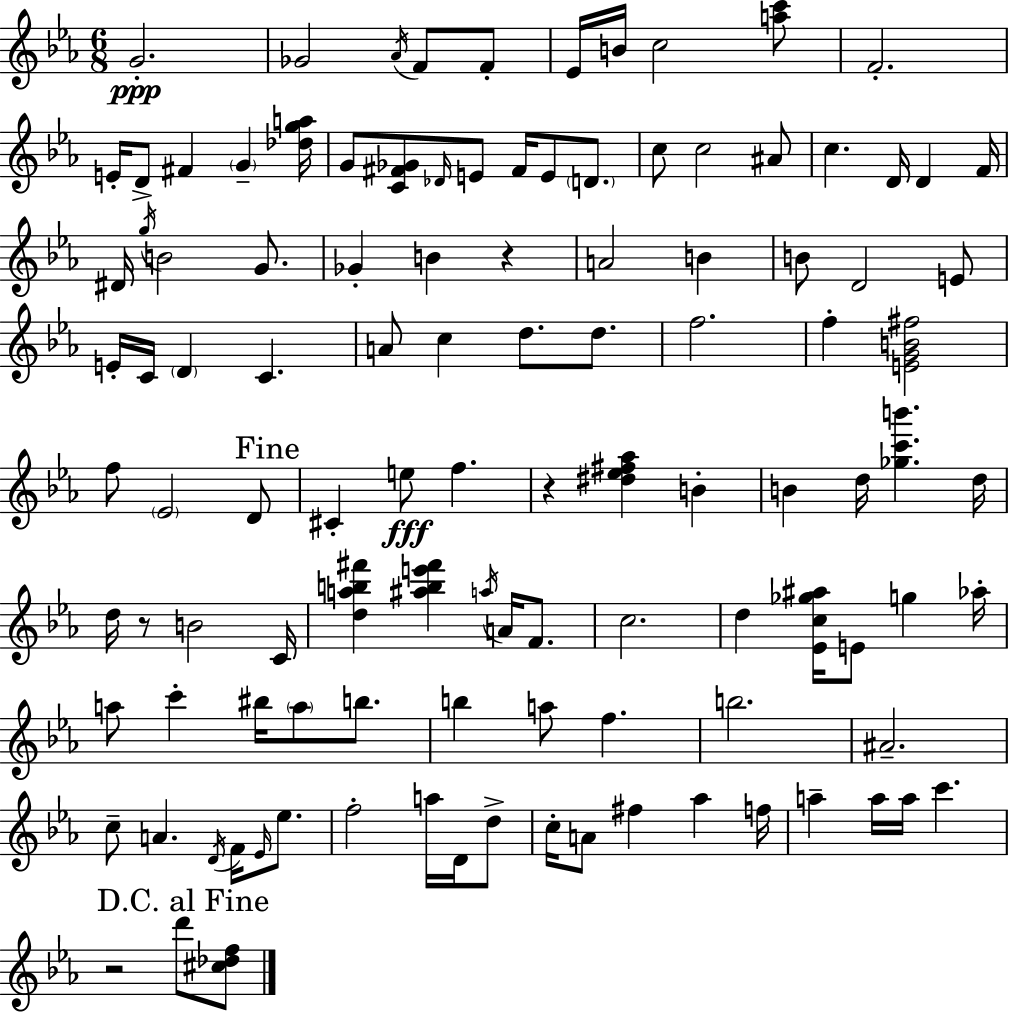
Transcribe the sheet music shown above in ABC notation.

X:1
T:
M:6/8
L:1/8
K:Cm
!ppp!.G6 | _G4 {/A/2} F .F | E/2 =B/2 c4 [=ac'] | .F6 |
.=E/2 !accent!D ^F2 !tenuto!G2 [_dg=a]/2 | G [C^F_G] {_D/2} =E ^F/2 =E =D3/2 | c c4 ^A | c3 D/2 D2 F/2 |
^D/2 {/g/2} =B4 G3/2 | ._G2 =B2 z2 | =A4 =B2 | =B D4 =E |
.=E/2 C/2 D2 C3 | =A c2 d3/2 d3/2 | f6 | .f2 [=EG=B^f]4 |
f E4 D "^Fine"| .^C2 !fff!=e f3 | z2 [^de^fa]2 .=B2 | =B2 d/2 [_gc'=b']3 d/2 |
d/2 z =B4 C/2 | [d=a=b^f']2 [^a=b=e'^f']2 {/=a/2} =A/2 =F3/2 | c6 | d2 [Ec_g^a]/2 =E =g2 ._a/2 |
=a .c'2 ^b/2 =a =b3/2 | =b2 =a f3 | =b6 | !tenuto!^A6 |
!tenuto!c =A3 {/D/2} F/2 {E/2} e3/2 | .f4 =a/2 D/2 !accent!d | .c/2 =A ^f2 _a2 =f/2 | !tenuto!=a2 =a/2 =a/2 c'3 |
z4 d' [^c_df] "^D.C. al Fine"|]